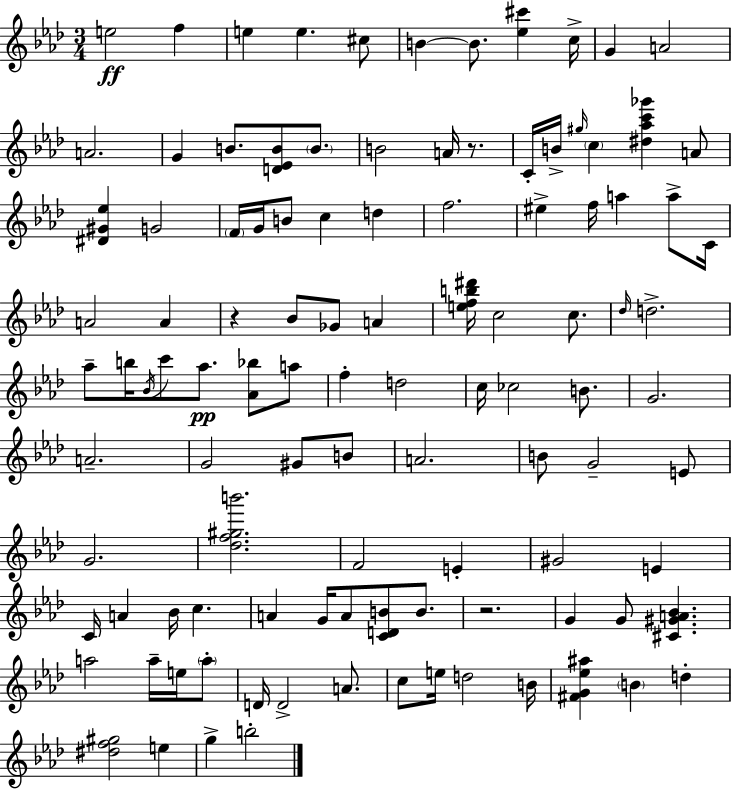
{
  \clef treble
  \numericTimeSignature
  \time 3/4
  \key aes \major
  e''2\ff f''4 | e''4 e''4. cis''8 | b'4~ b'8. <ees'' cis'''>4 c''16-> | g'4 a'2 | \break a'2. | g'4 b'8. <d' ees' b'>8 \parenthesize b'8. | b'2 a'16 r8. | c'16-. b'16-> \grace { gis''16 } \parenthesize c''4 <dis'' aes'' c''' ges'''>4 a'8 | \break <dis' gis' ees''>4 g'2 | \parenthesize f'16 g'16 b'8 c''4 d''4 | f''2. | eis''4-> f''16 a''4 a''8-> c'16 | \break a'2 a'4 | r4 bes'8 ges'8 a'4 | <e'' f'' b'' dis'''>16 c''2 c''8. | \grace { des''16 } d''2.-> | \break aes''8-- b''16 \acciaccatura { bes'16 } c'''8 aes''8.\pp <aes' bes''>8 a''8 | f''4-. d''2 | c''16 ces''2 b'8. | g'2. | \break a'2.-- | g'2 gis'8 b'8 | a'2. | b'8 g'2-- e'8 | \break g'2. | <des'' f'' gis'' b'''>2. | f'2 e'4-. | gis'2 e'4 | \break c'16 a'4 bes'16 c''4. | a'4 g'16 a'8 <c' d' b'>8 b'8. | r2. | g'4 g'8 <cis' gis' a' bes'>4. | \break a''2 a''16-- e''16 \parenthesize a''8-. | d'16 d'2-> a'8. | c''8 e''16 d''2 b'16 | <fis' g' ees'' ais''>4 \parenthesize b'4 d''4-. | \break <dis'' f'' gis''>2 e''4 | g''4-> b''2-. | \bar "|."
}